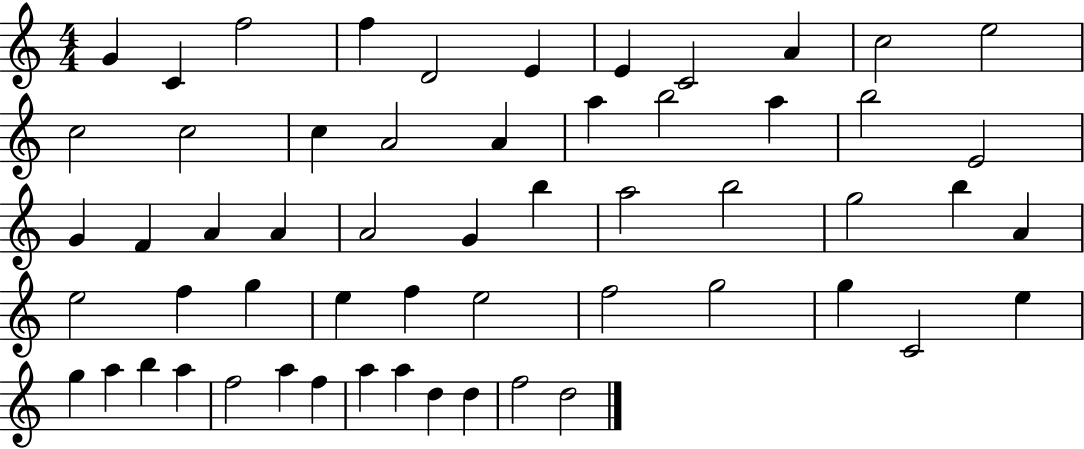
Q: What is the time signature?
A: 4/4